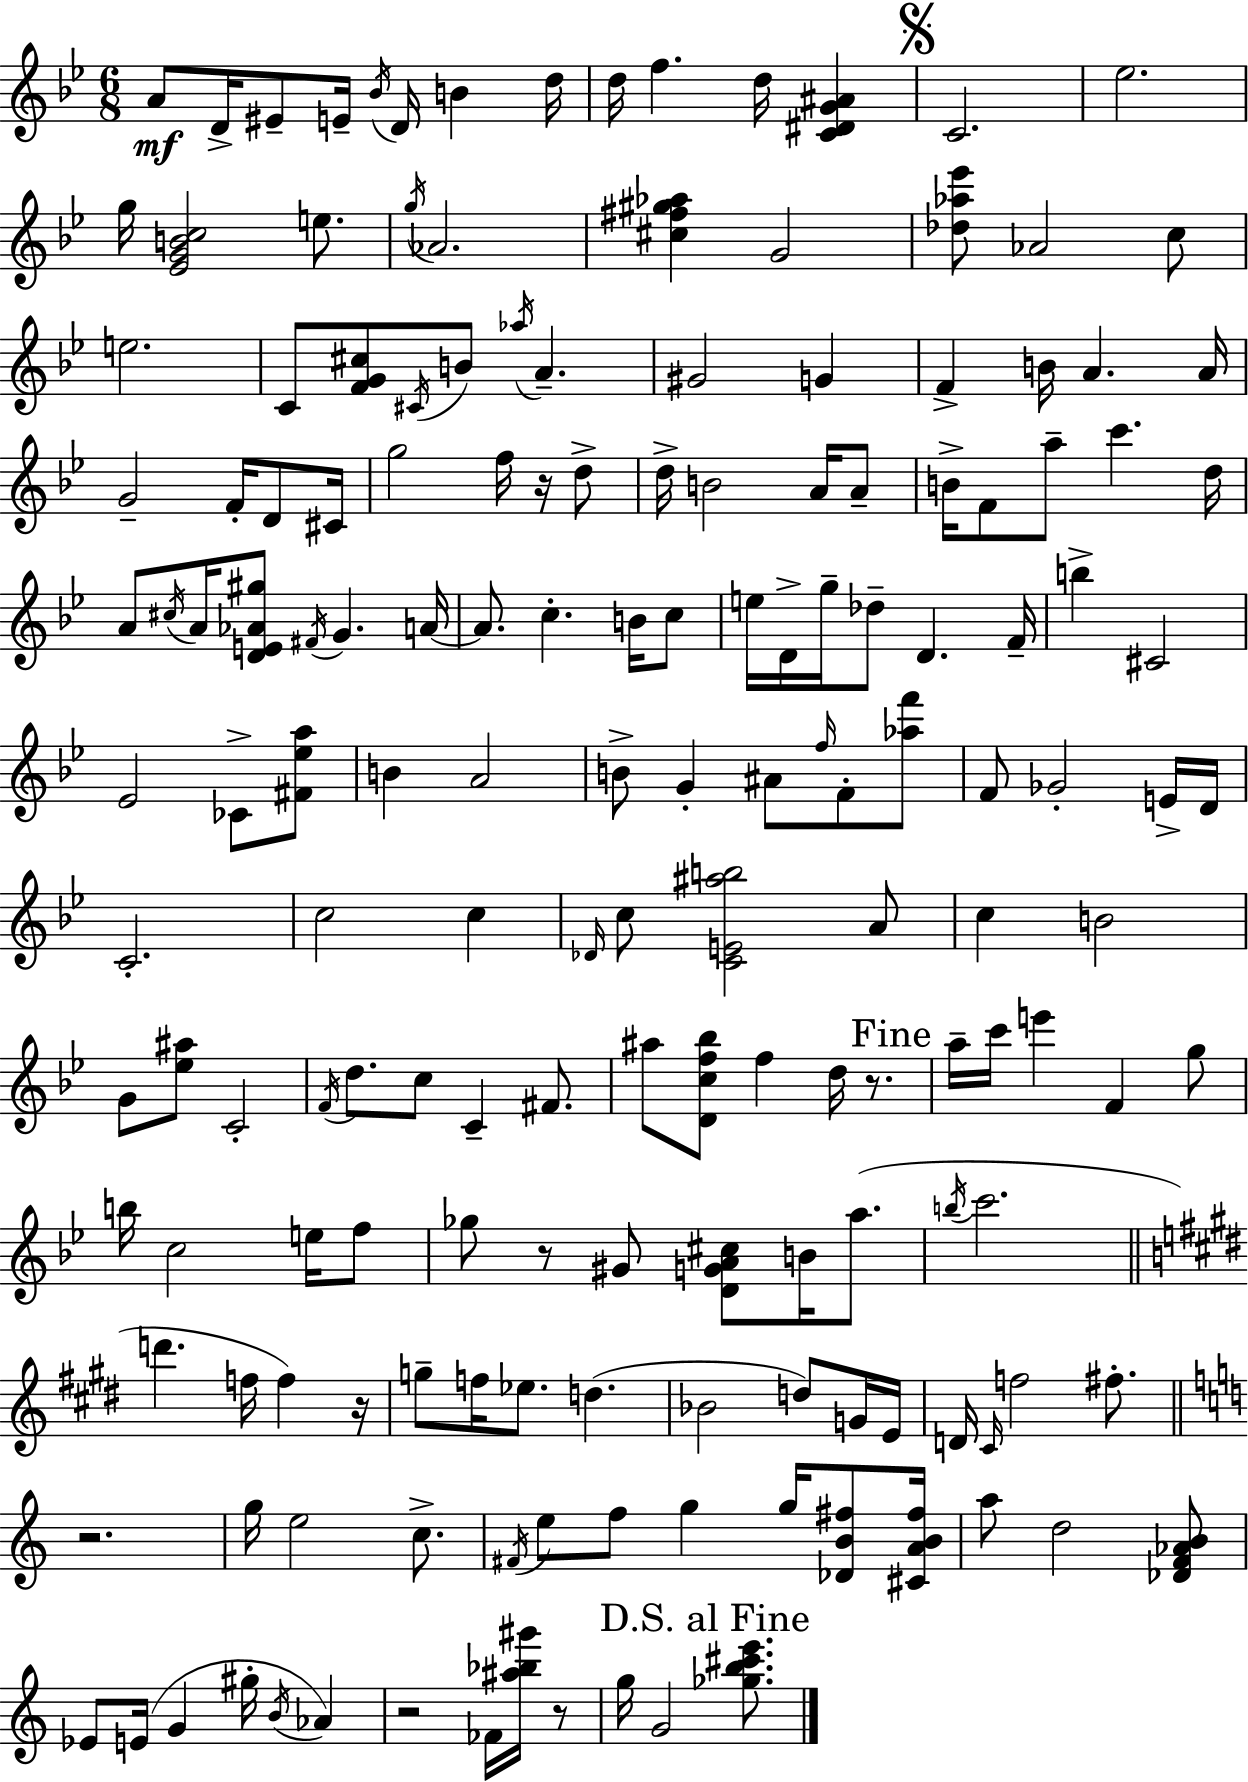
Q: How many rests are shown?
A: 7